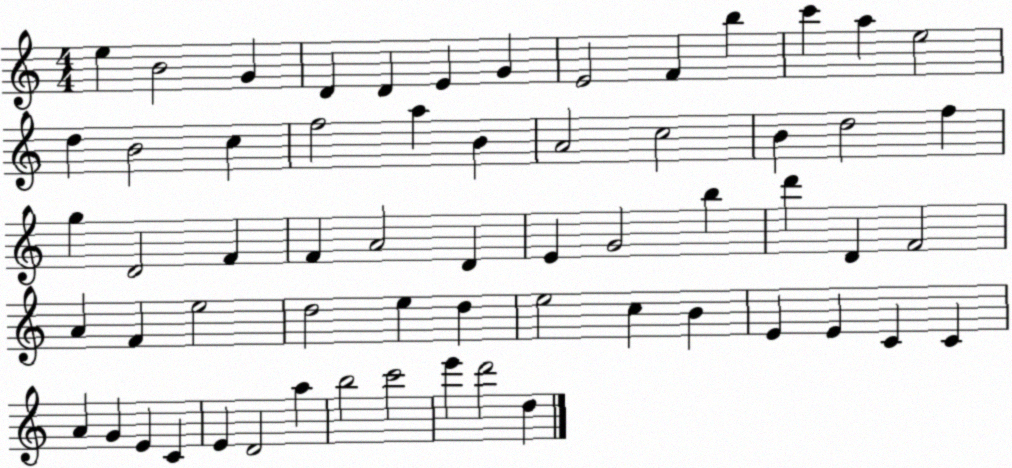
X:1
T:
M:4/4
L:1/8
K:C
e2 B4 G2 | D2 D2 E2 G2 | E4 F2 b2 | c'2 a2 e4 |
d2 B4 c2 | f4 a2 B2 | A4 c4 | B2 d4 f2 |
g2 D4 F2 | F2 A4 D2 | E2 G4 b2 | d'2 D2 F4 |
A2 F2 e4 | d4 e2 d2 | e4 c2 B2 | E2 E2 C2 C2 |
A2 G2 E2 C2 | E2 D4 a2 | b4 c'4 | e'2 d'4 d2 |]